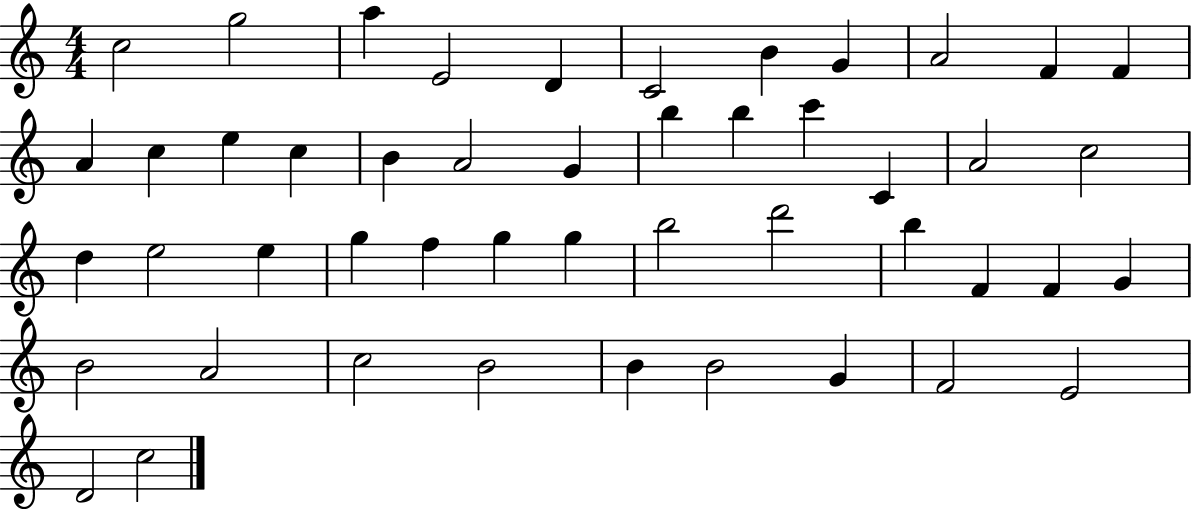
C5/h G5/h A5/q E4/h D4/q C4/h B4/q G4/q A4/h F4/q F4/q A4/q C5/q E5/q C5/q B4/q A4/h G4/q B5/q B5/q C6/q C4/q A4/h C5/h D5/q E5/h E5/q G5/q F5/q G5/q G5/q B5/h D6/h B5/q F4/q F4/q G4/q B4/h A4/h C5/h B4/h B4/q B4/h G4/q F4/h E4/h D4/h C5/h